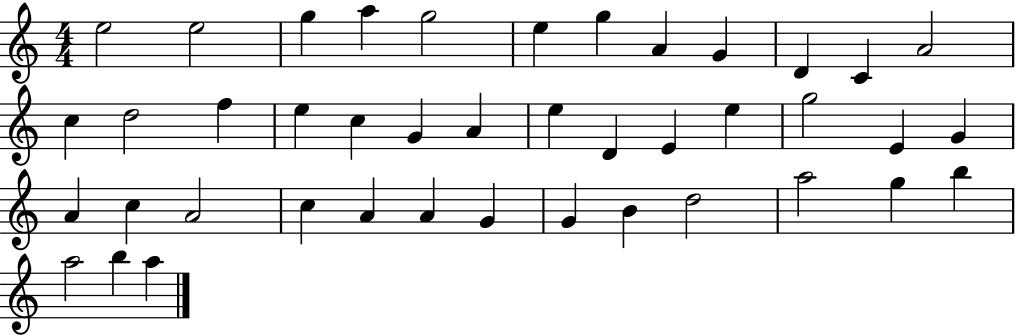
E5/h E5/h G5/q A5/q G5/h E5/q G5/q A4/q G4/q D4/q C4/q A4/h C5/q D5/h F5/q E5/q C5/q G4/q A4/q E5/q D4/q E4/q E5/q G5/h E4/q G4/q A4/q C5/q A4/h C5/q A4/q A4/q G4/q G4/q B4/q D5/h A5/h G5/q B5/q A5/h B5/q A5/q